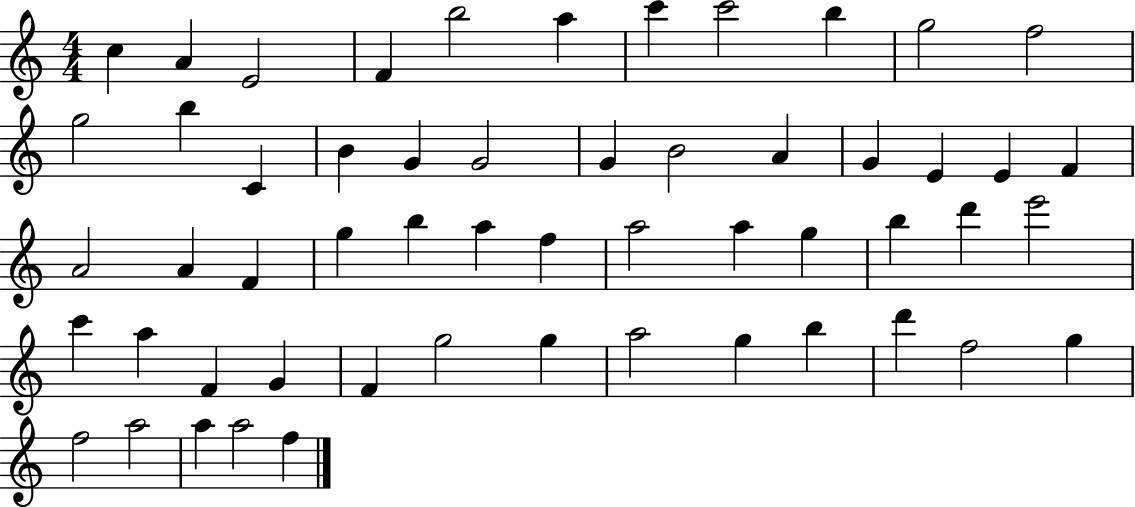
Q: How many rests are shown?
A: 0